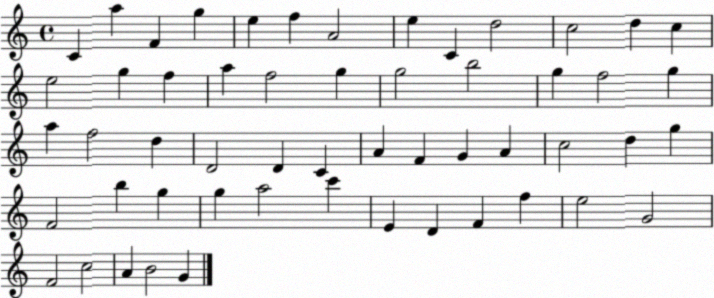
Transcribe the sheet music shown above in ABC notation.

X:1
T:
M:C
L:1/8
K:C
C2 a2 F2 g2 | e2 f2 A4 | e2 C2 d4 | c4 d2 c2 |
e4 g2 f2 | a2 f4 g2 | g4 b4 | g2 f4 g2 |
a2 f4 d2 | D4 D2 C2 | A2 F2 G2 A2 | c4 d2 g2 |
F4 b2 g2 | g2 a4 c'2 | E2 D2 F2 f2 | e4 G4 |
F4 c4 | A2 B4 G2 |]